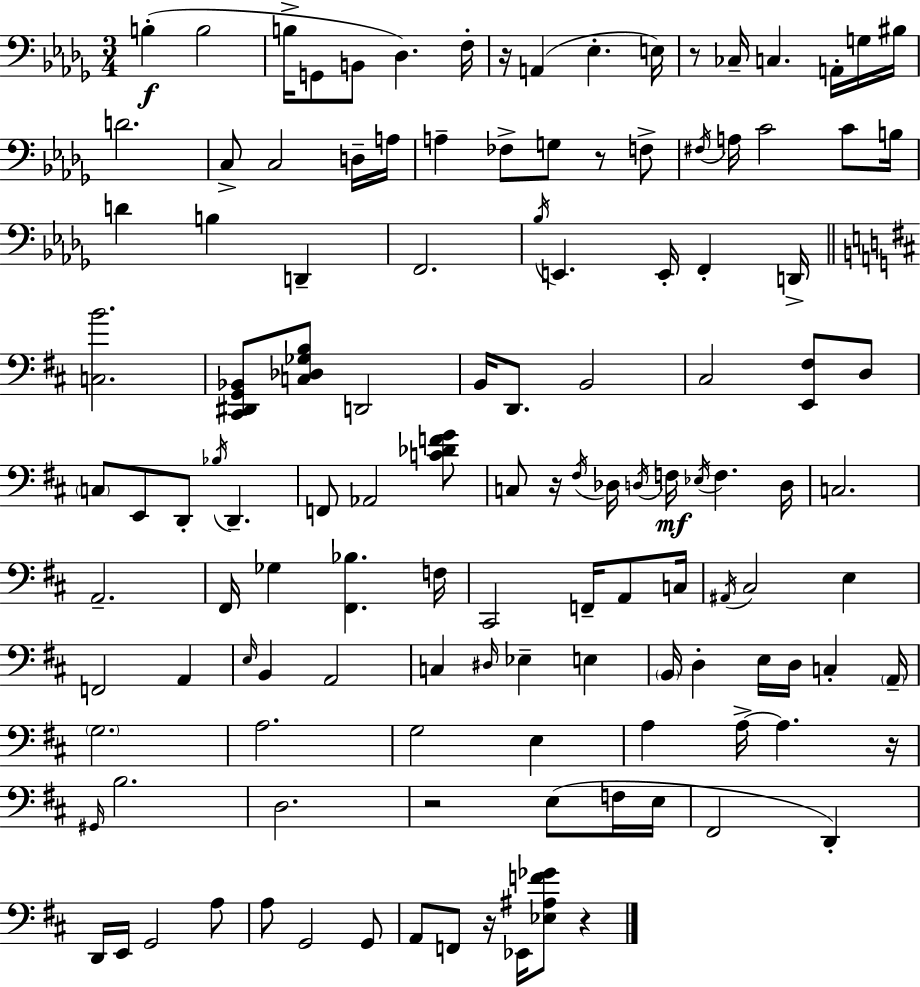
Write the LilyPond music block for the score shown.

{
  \clef bass
  \numericTimeSignature
  \time 3/4
  \key bes \minor
  b4-.(\f b2 | b16-> g,8 b,8 des4.) f16-. | r16 a,4( ees4.-. e16) | r8 ces16-- c4. a,16-. g16 bis16 | \break d'2. | c8-> c2 d16-- a16 | a4-- fes8-> g8 r8 f8-> | \acciaccatura { fis16 } a16 c'2 c'8 b16 | \break d'4 b4 d,4-- | f,2. | \acciaccatura { bes16 } e,4. e,16-. f,4-. d,16-> | \bar "||" \break \key d \major <c b'>2. | <cis, dis, g, bes,>8 <c des ges b>8 d,2 | b,16 d,8. b,2 | cis2 <e, fis>8 d8 | \break \parenthesize c8 e,8 d,8-. \acciaccatura { bes16 } d,4.-- | f,8 aes,2 <c' des' f' g'>8 | c8 r16 \acciaccatura { fis16 } des16 \acciaccatura { d16 }\mf f16 \acciaccatura { ees16 } f4. d16 | c2. | \break a,2.-- | fis,16 ges4 <fis, bes>4. f16 | cis,2 f,16-- a,8 c16 | \acciaccatura { ais,16 } cis2 e4 | \break f,2 a,4 | \grace { e16 } b,4 a,2 | c4 \grace { dis16 } ees4-- e4 | \parenthesize b,16 d4-. e16 d16 c4-. \parenthesize a,16-- | \break \parenthesize g2. | a2. | g2 e4 | a4 a16->~ a4. r16 | \break \grace { gis,16 } b2. | d2. | r2 e8( f16 e16 | fis,2 d,4-.) | \break d,16 e,16 g,2 a8 | a8 g,2 g,8 | a,8 f,8 r16 ees,16 <ees ais f' ges'>8 r4 | \bar "|."
}